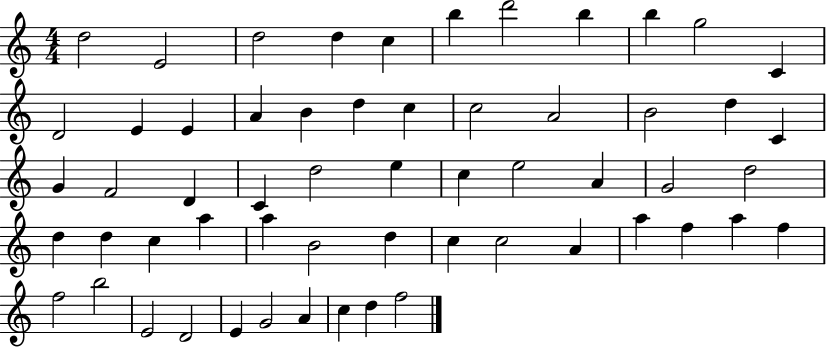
{
  \clef treble
  \numericTimeSignature
  \time 4/4
  \key c \major
  d''2 e'2 | d''2 d''4 c''4 | b''4 d'''2 b''4 | b''4 g''2 c'4 | \break d'2 e'4 e'4 | a'4 b'4 d''4 c''4 | c''2 a'2 | b'2 d''4 c'4 | \break g'4 f'2 d'4 | c'4 d''2 e''4 | c''4 e''2 a'4 | g'2 d''2 | \break d''4 d''4 c''4 a''4 | a''4 b'2 d''4 | c''4 c''2 a'4 | a''4 f''4 a''4 f''4 | \break f''2 b''2 | e'2 d'2 | e'4 g'2 a'4 | c''4 d''4 f''2 | \break \bar "|."
}